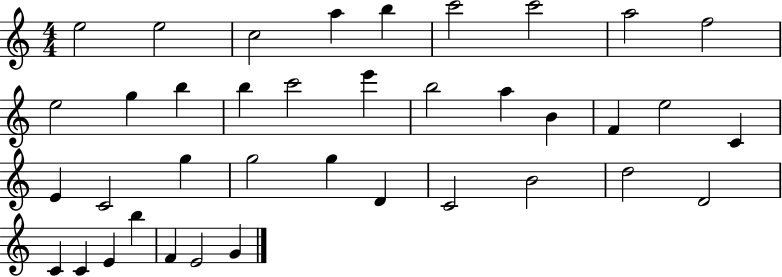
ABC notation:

X:1
T:
M:4/4
L:1/8
K:C
e4 e4 | c4 a2 b2 | c'4 c'4 | a4 f4 |
e4 g2 b2 | b2 c'4 e'2 | b4 a2 B2 | F2 e4 C2 |
E2 C4 g2 | g4 g2 D2 | C4 B4 | d4 D4 |
C2 C2 E2 b2 | F2 E4 G2 |]